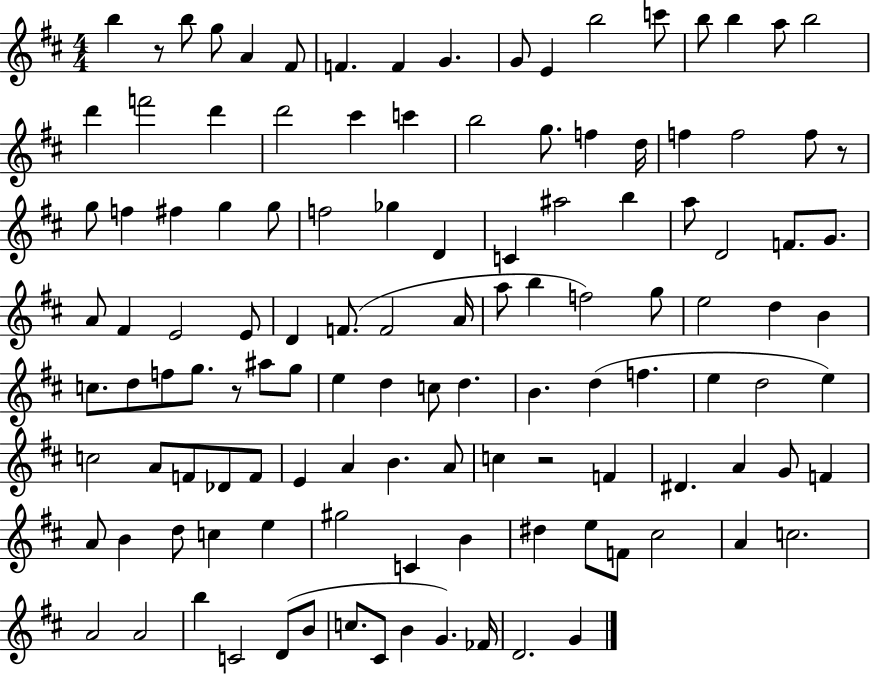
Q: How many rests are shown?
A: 4